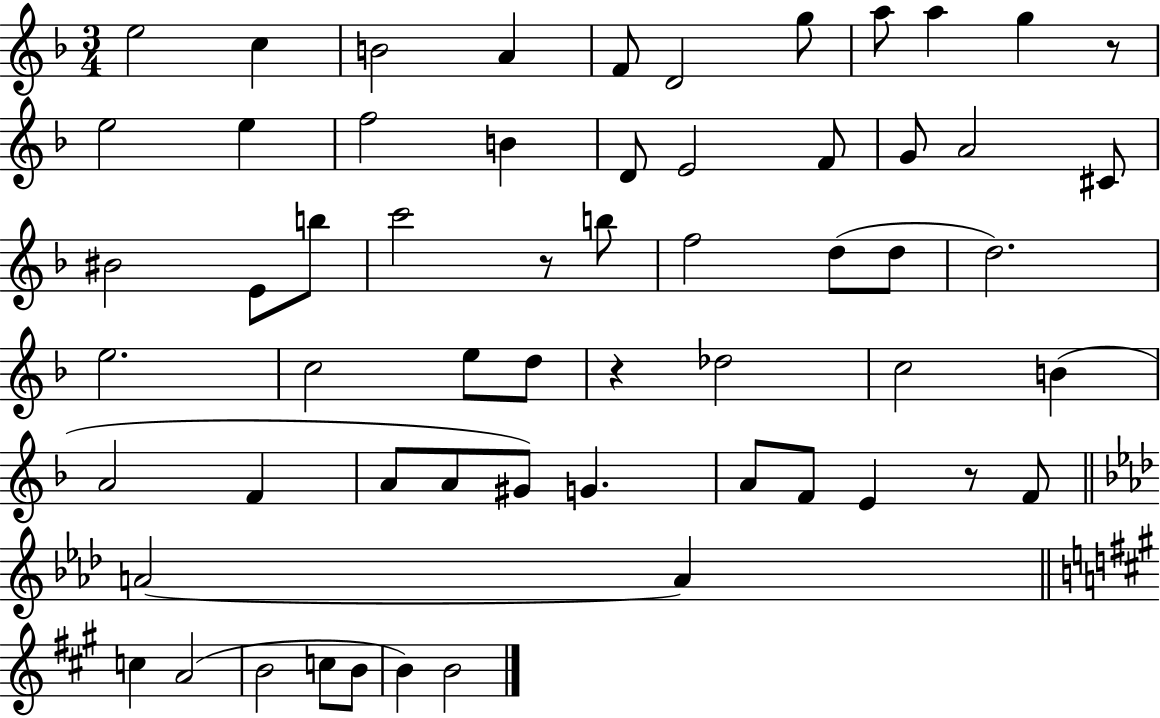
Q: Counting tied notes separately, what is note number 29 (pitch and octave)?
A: D5